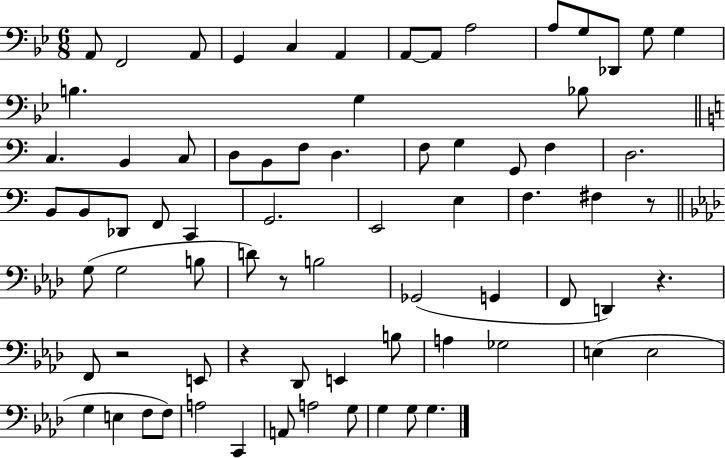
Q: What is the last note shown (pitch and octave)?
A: G3